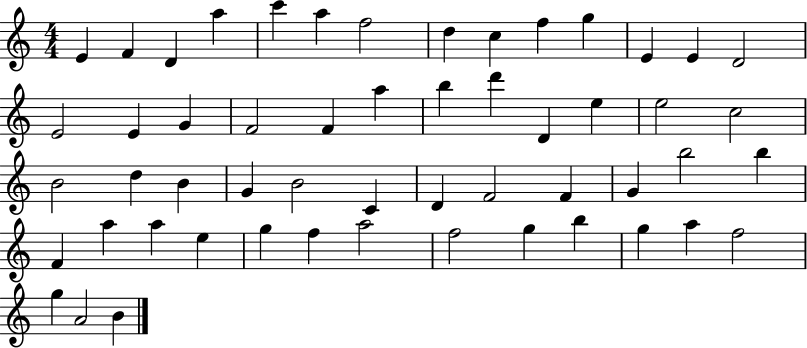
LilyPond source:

{
  \clef treble
  \numericTimeSignature
  \time 4/4
  \key c \major
  e'4 f'4 d'4 a''4 | c'''4 a''4 f''2 | d''4 c''4 f''4 g''4 | e'4 e'4 d'2 | \break e'2 e'4 g'4 | f'2 f'4 a''4 | b''4 d'''4 d'4 e''4 | e''2 c''2 | \break b'2 d''4 b'4 | g'4 b'2 c'4 | d'4 f'2 f'4 | g'4 b''2 b''4 | \break f'4 a''4 a''4 e''4 | g''4 f''4 a''2 | f''2 g''4 b''4 | g''4 a''4 f''2 | \break g''4 a'2 b'4 | \bar "|."
}